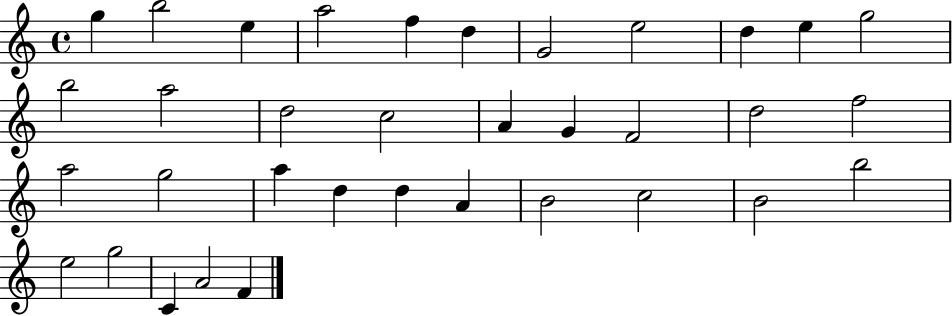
{
  \clef treble
  \time 4/4
  \defaultTimeSignature
  \key c \major
  g''4 b''2 e''4 | a''2 f''4 d''4 | g'2 e''2 | d''4 e''4 g''2 | \break b''2 a''2 | d''2 c''2 | a'4 g'4 f'2 | d''2 f''2 | \break a''2 g''2 | a''4 d''4 d''4 a'4 | b'2 c''2 | b'2 b''2 | \break e''2 g''2 | c'4 a'2 f'4 | \bar "|."
}